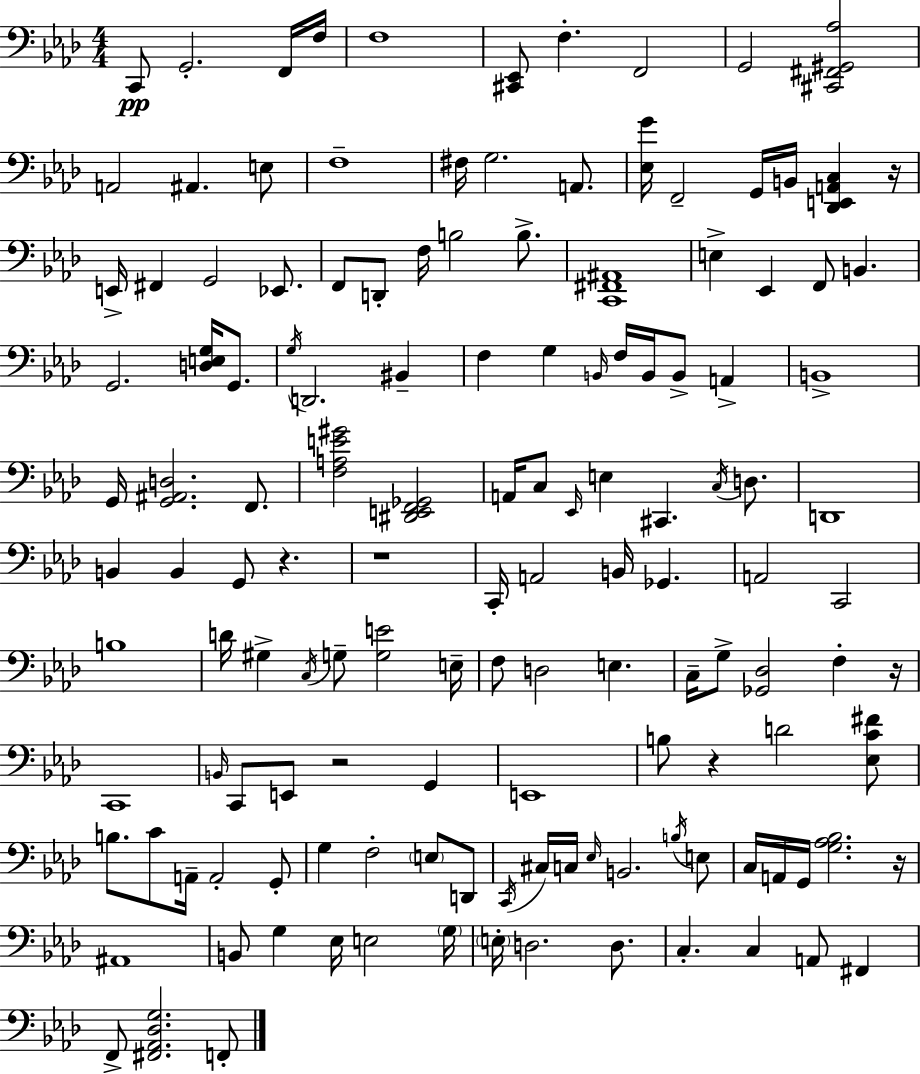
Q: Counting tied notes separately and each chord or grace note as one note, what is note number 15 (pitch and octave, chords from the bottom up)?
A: F#3